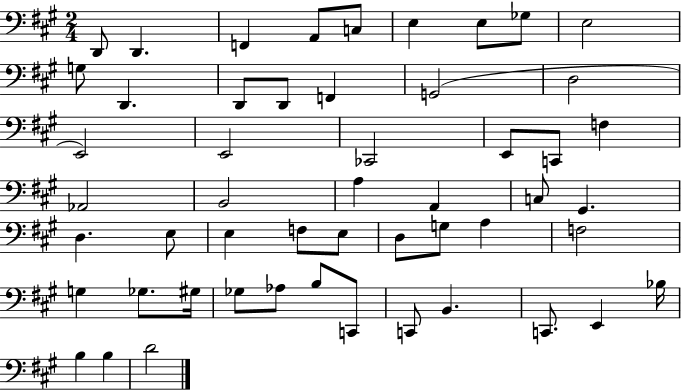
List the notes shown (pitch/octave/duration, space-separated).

D2/e D2/q. F2/q A2/e C3/e E3/q E3/e Gb3/e E3/h G3/e D2/q. D2/e D2/e F2/q G2/h D3/h E2/h E2/h Cb2/h E2/e C2/e F3/q Ab2/h B2/h A3/q A2/q C3/e G#2/q. D3/q. E3/e E3/q F3/e E3/e D3/e G3/e A3/q F3/h G3/q Gb3/e. G#3/s Gb3/e Ab3/e B3/e C2/e C2/e B2/q. C2/e. E2/q Bb3/s B3/q B3/q D4/h